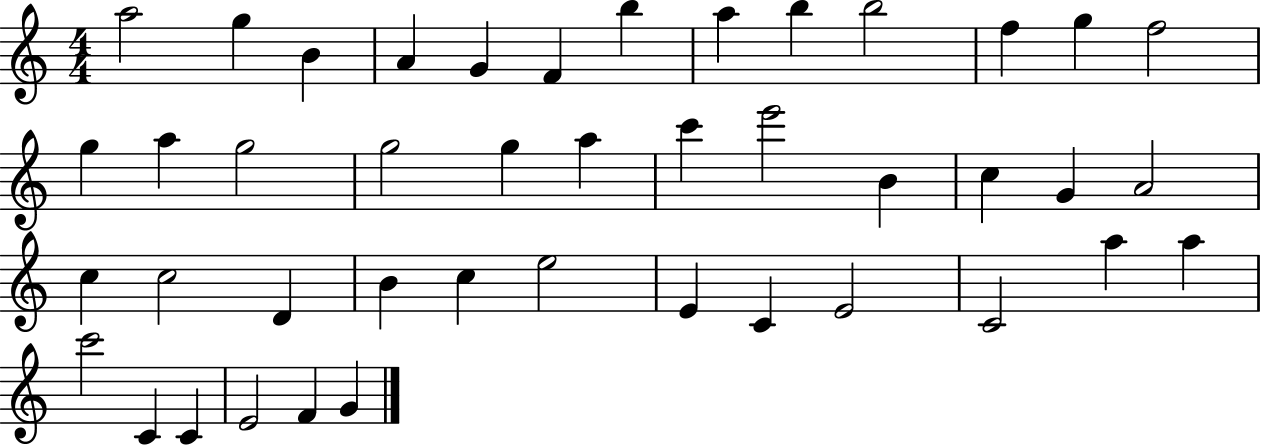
X:1
T:
M:4/4
L:1/8
K:C
a4 g2 B2 | A2 G2 F2 b2 | a2 b2 b4 | f2 g2 f4 |
g2 a2 g4 | g4 g2 a2 | c'2 e'4 B2 | c2 G2 A4 |
c2 c4 D2 | B2 c2 e4 | E2 C2 E4 | C4 a2 a2 |
c'4 C2 C2 | E4 F2 G2 |]